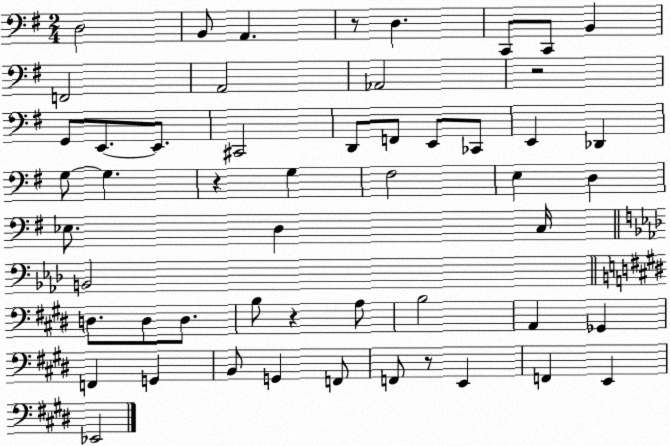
X:1
T:
M:2/4
L:1/8
K:G clef=bass
D,4 | B,, A,,3 | z D,3 | C,, C,, B,,2 |
=F,,4 | A,,4 | _A,,4 | z4 |
G,, E,,3/2- E,,3/2 | ^C,,4 | D,, =F,, E,, _C,, | E,,2 _D,,2 |
G,- G,3 | z2 G,2 | F,4 | E,2 D,2 |
_E,3/2 D,2 C,/2 ||
K:Ab clef=bass
=B,,4 ||
K:E clef=bass
=D,3/2 =D, =D,3/2 | B, z2 A, | B,4 | A,,2 _G,,2 |
=F,,2 =G,,2 | B,, =G,,2 =F,, | =F,, z E,,2 | =F,,2 E,,2 |
_E,,4 |]